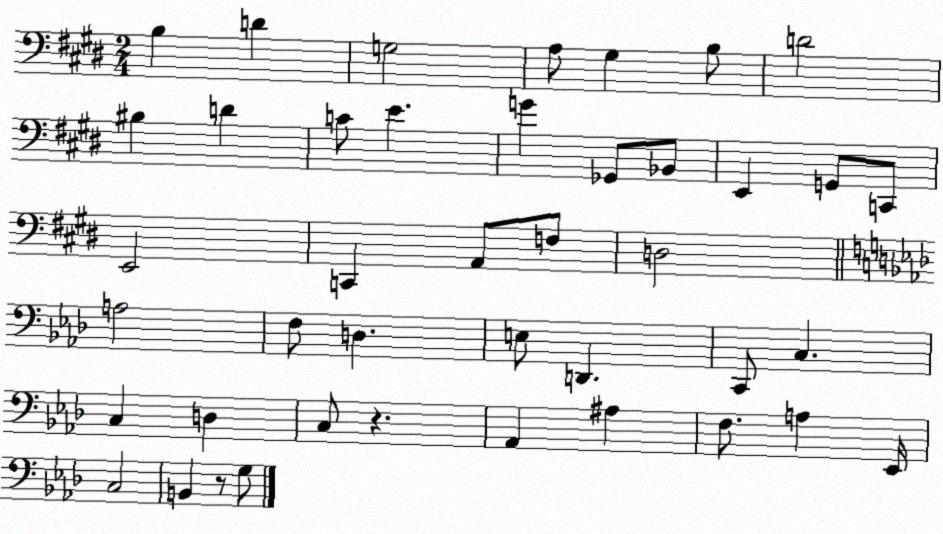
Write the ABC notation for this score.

X:1
T:
M:2/4
L:1/8
K:E clef=bass
B,2 =D2 | =G,4 | A, G,2 B, | =D4 |
^B,2 =D2 | =C E3 | =G2 _G,, _B,, | E,,2 =G,, =C,, |
E,,4 | =C,,2 A,, =F, | =D,4 ||
K:Ab clef=bass
=A,4 | F, =D,3 | =E, =D,,3 | C,, C,3 |
C,2 =D,2 | C, z3 | A,,2 ^A,2 | F,3/2 =A,2 E,,/2 |
C,4 | =B,,2 z G, |]